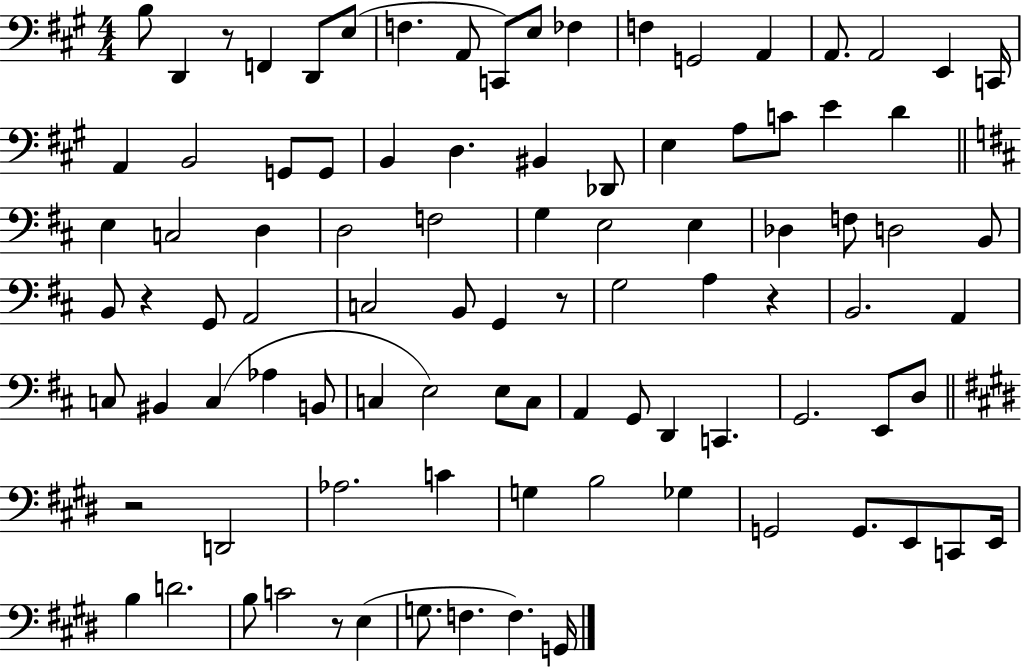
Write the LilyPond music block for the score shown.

{
  \clef bass
  \numericTimeSignature
  \time 4/4
  \key a \major
  b8 d,4 r8 f,4 d,8 e8( | f4. a,8 c,8) e8 fes4 | f4 g,2 a,4 | a,8. a,2 e,4 c,16 | \break a,4 b,2 g,8 g,8 | b,4 d4. bis,4 des,8 | e4 a8 c'8 e'4 d'4 | \bar "||" \break \key b \minor e4 c2 d4 | d2 f2 | g4 e2 e4 | des4 f8 d2 b,8 | \break b,8 r4 g,8 a,2 | c2 b,8 g,4 r8 | g2 a4 r4 | b,2. a,4 | \break c8 bis,4 c4( aes4 b,8 | c4 e2) e8 c8 | a,4 g,8 d,4 c,4. | g,2. e,8 d8 | \break \bar "||" \break \key e \major r2 d,2 | aes2. c'4 | g4 b2 ges4 | g,2 g,8. e,8 c,8 e,16 | \break b4 d'2. | b8 c'2 r8 e4( | g8. f4. f4.) g,16 | \bar "|."
}